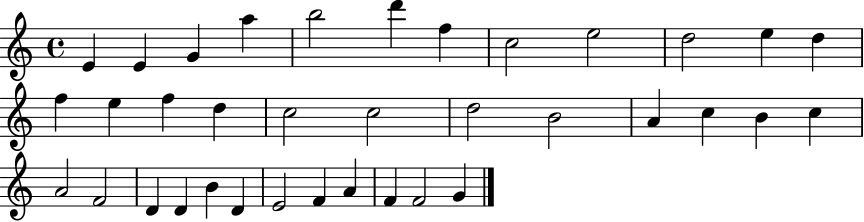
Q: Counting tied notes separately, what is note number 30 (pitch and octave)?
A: D4